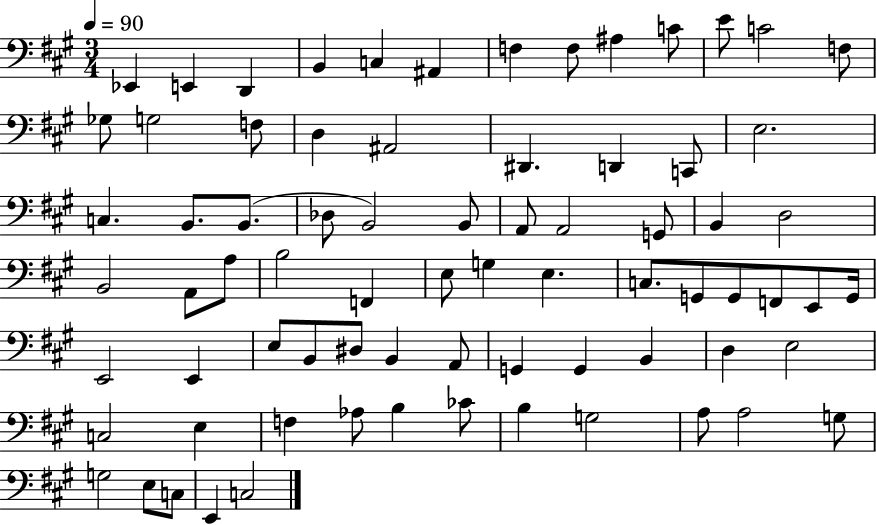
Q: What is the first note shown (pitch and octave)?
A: Eb2